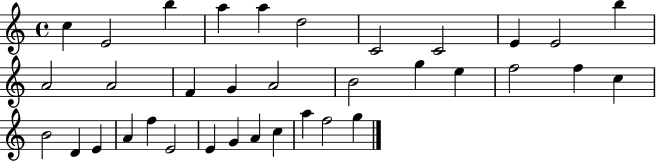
{
  \clef treble
  \time 4/4
  \defaultTimeSignature
  \key c \major
  c''4 e'2 b''4 | a''4 a''4 d''2 | c'2 c'2 | e'4 e'2 b''4 | \break a'2 a'2 | f'4 g'4 a'2 | b'2 g''4 e''4 | f''2 f''4 c''4 | \break b'2 d'4 e'4 | a'4 f''4 e'2 | e'4 g'4 a'4 c''4 | a''4 f''2 g''4 | \break \bar "|."
}